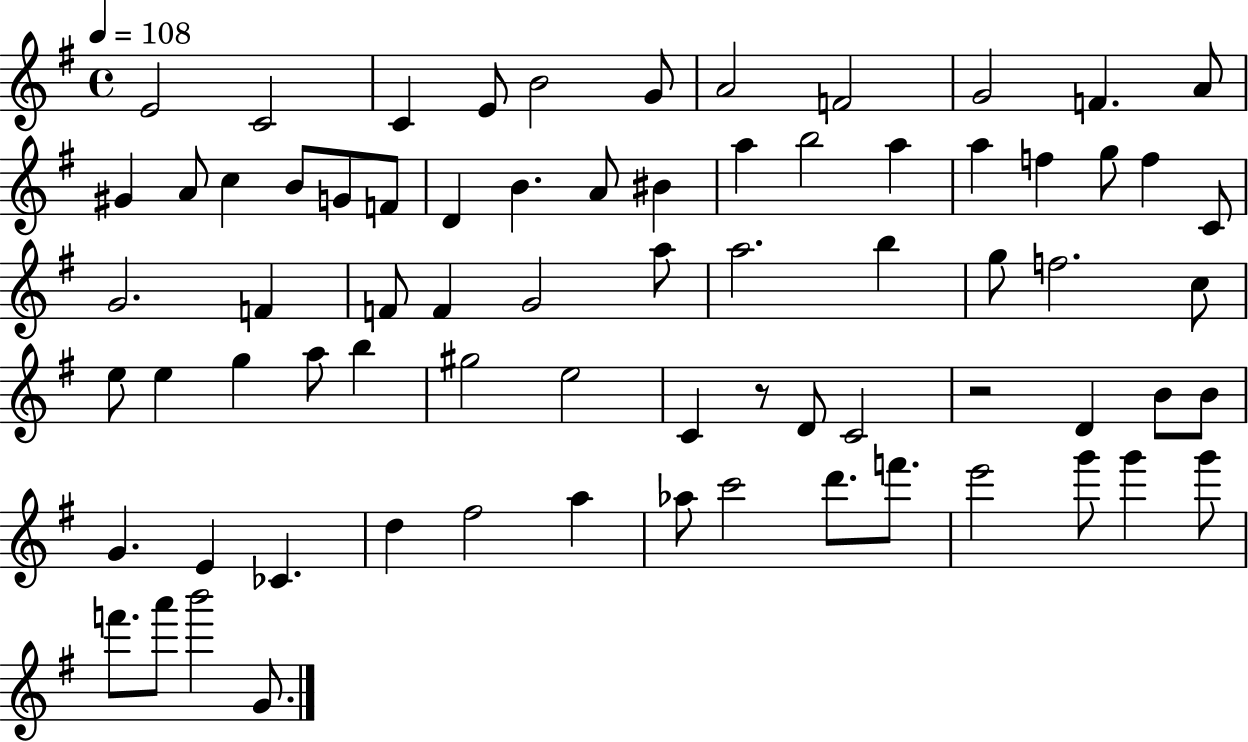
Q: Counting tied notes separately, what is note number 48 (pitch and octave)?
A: C4